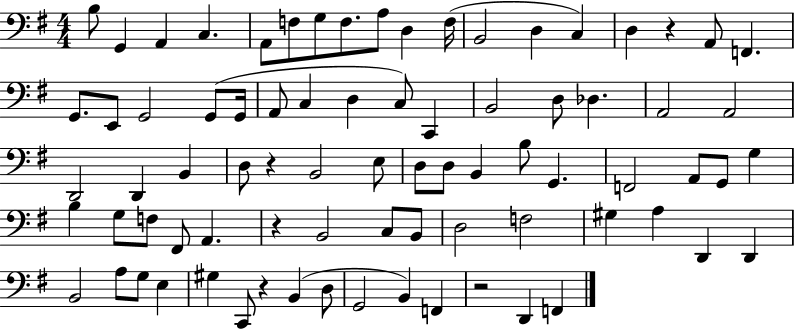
{
  \clef bass
  \numericTimeSignature
  \time 4/4
  \key g \major
  b8 g,4 a,4 c4. | a,8 f8 g8 f8. a8 d4 f16( | b,2 d4 c4) | d4 r4 a,8 f,4. | \break g,8. e,8 g,2 g,8( g,16 | a,8 c4 d4 c8) c,4 | b,2 d8 des4. | a,2 a,2 | \break d,2 d,4 b,4 | d8 r4 b,2 e8 | d8 d8 b,4 b8 g,4. | f,2 a,8 g,8 g4 | \break b4 g8 f8 fis,8 a,4. | r4 b,2 c8 b,8 | d2 f2 | gis4 a4 d,4 d,4 | \break b,2 a8 g8 e4 | gis4 c,8 r4 b,4( d8 | g,2 b,4) f,4 | r2 d,4 f,4 | \break \bar "|."
}